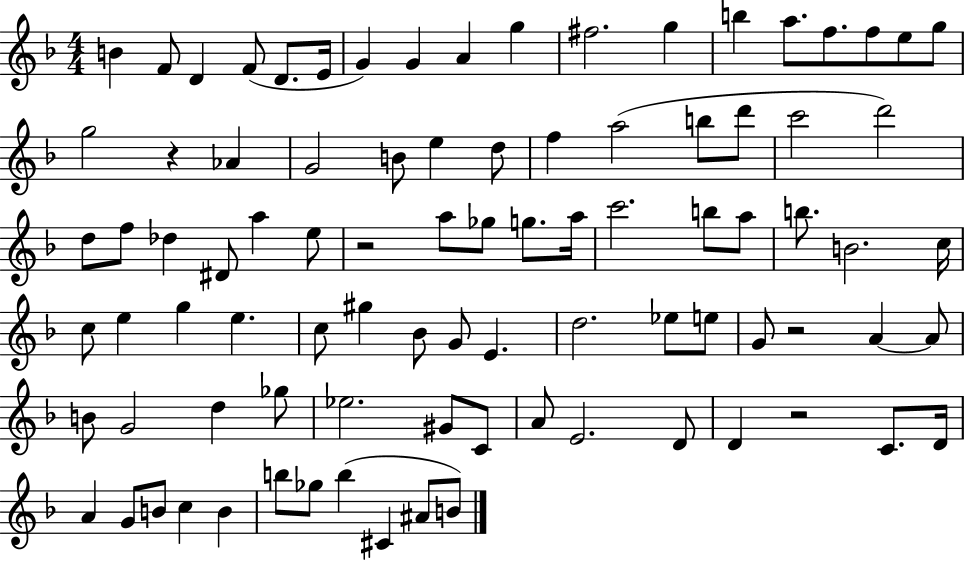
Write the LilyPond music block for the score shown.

{
  \clef treble
  \numericTimeSignature
  \time 4/4
  \key f \major
  b'4 f'8 d'4 f'8( d'8. e'16 | g'4) g'4 a'4 g''4 | fis''2. g''4 | b''4 a''8. f''8. f''8 e''8 g''8 | \break g''2 r4 aes'4 | g'2 b'8 e''4 d''8 | f''4 a''2( b''8 d'''8 | c'''2 d'''2) | \break d''8 f''8 des''4 dis'8 a''4 e''8 | r2 a''8 ges''8 g''8. a''16 | c'''2. b''8 a''8 | b''8. b'2. c''16 | \break c''8 e''4 g''4 e''4. | c''8 gis''4 bes'8 g'8 e'4. | d''2. ees''8 e''8 | g'8 r2 a'4~ a'8 | \break b'8 g'2 d''4 ges''8 | ees''2. gis'8 c'8 | a'8 e'2. d'8 | d'4 r2 c'8. d'16 | \break a'4 g'8 b'8 c''4 b'4 | b''8 ges''8 b''4( cis'4 ais'8 b'8) | \bar "|."
}